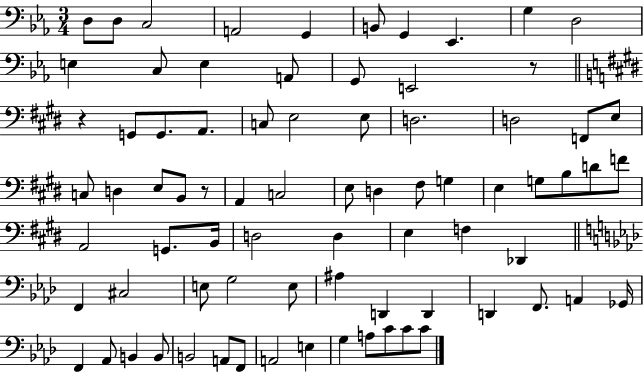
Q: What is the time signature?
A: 3/4